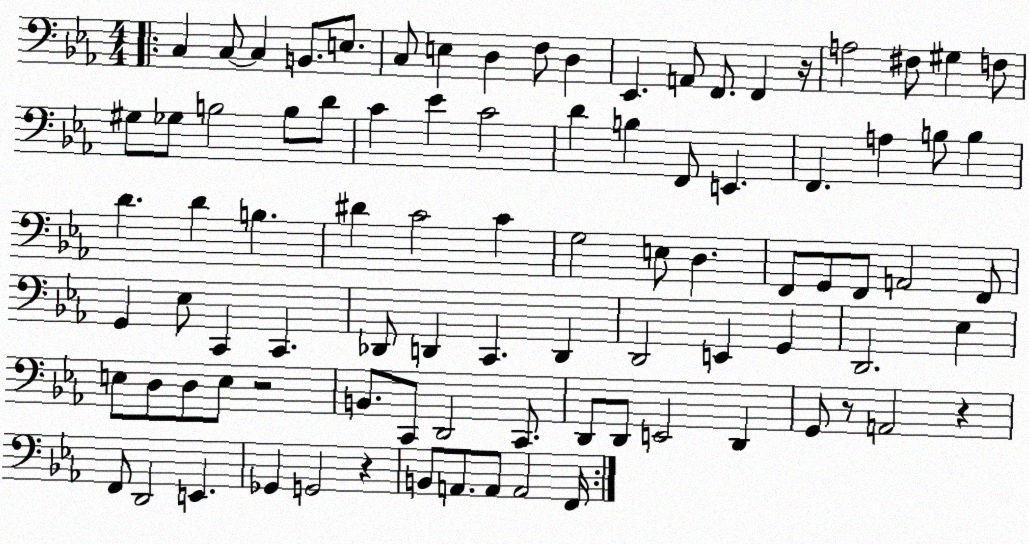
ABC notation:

X:1
T:
M:4/4
L:1/8
K:Eb clef=bass
|: C,2 C,- C,2 =B,,3/2 =E,3/2 | C, =E,2 D,2 F, D,2 | E,,3 =A,, F,,3/2 F,,2 z/2 | =A,4 ^F, ^G,2 =F, |
^G, _G, =B,4 =B, D | C2 E2 C4 | D2 =B,2 F,, =E,,3 | F,,3 =A,2 =B, =B,2 |
D3 D2 =B,3 | ^D2 C4 C2 | G,4 =E, D,3 | F,, G,, F,, =A,,4 F,, |
G,,2 E, C,,2 C,,3 | _D,, =D,,2 C,,3 =D,,2 | D,,4 =E,,2 G,,2 | D,,6 E,2 |
=E, D, D, =E, z4 | =B,,3/2 C,, D,,4 C,,3/2 | D,, D,, =E,,4 D,,2 | G,, z =A,,4 z2 |
F,, D,,4 =E,,3 | _G,,2 =G,,4 z2 | =B,, =A,,3/2 =A,, =A,,4 F,,/2 :|